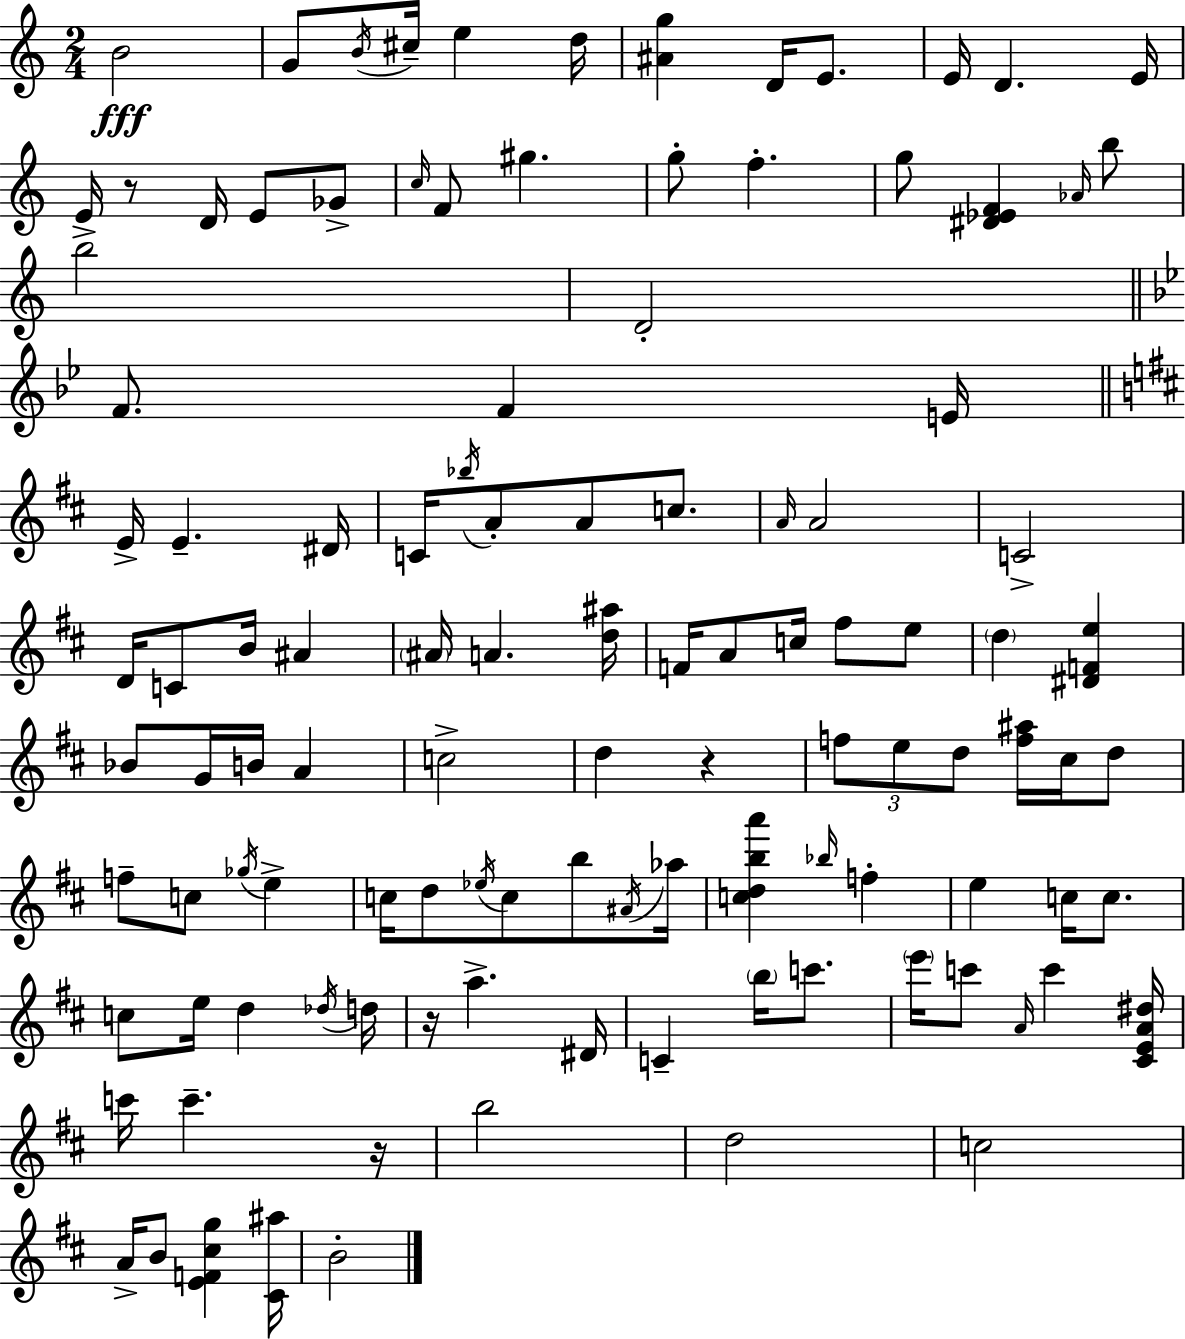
{
  \clef treble
  \numericTimeSignature
  \time 2/4
  \key a \minor
  b'2\fff | g'8 \acciaccatura { b'16 } cis''16-- e''4 d''16 | <ais' g''>4 d'16 e'8. | e'16 d'4. e'16 | \break e'16-> r8 d'16 e'8 ges'8-> | \grace { c''16 } f'8 gis''4. | g''8-. f''4.-. | g''8 <dis' ees' f'>4 \grace { aes'16 } b''8 | \break b''2 | d'2-. | \bar "||" \break \key bes \major f'8. f'4 e'16 | \bar "||" \break \key d \major e'16-> e'4.-- dis'16 | c'16 \acciaccatura { bes''16 } a'8-. a'8 c''8. | \grace { a'16 } a'2 | c'2-> | \break d'16 c'8 b'16 ais'4 | \parenthesize ais'16 a'4. <d'' ais''>16 | f'16 a'8 c''16 fis''8 e''8 | \parenthesize d''4 <dis' f' e''>4 | \break bes'8 g'16 b'16 a'4 | c''2-> | d''4 r4 | \tuplet 3/2 { f''8 e''8 d''8 } <f'' ais''>16 cis''16 d''8 | \break f''8-- c''8 \acciaccatura { ges''16 } e''4-> | c''16 d''8 \acciaccatura { ees''16 } c''8 b''8 \acciaccatura { ais'16 } aes''16 | <c'' d'' b'' a'''>4 \grace { bes''16 } f''4-. | e''4 c''16 c''8. | \break c''8 e''16 d''4 \acciaccatura { des''16 } d''16 | r16 a''4.-> dis'16 | c'4-- \parenthesize b''16 c'''8. | \parenthesize e'''16 c'''8 \grace { a'16 } c'''4 <cis' e' a' dis''>16 | \break c'''16 c'''4.-- r16 | b''2 | d''2 | c''2 | \break a'16-> b'8 <e' f' cis'' g''>4 <cis' ais''>16 | b'2-. | \bar "|."
}